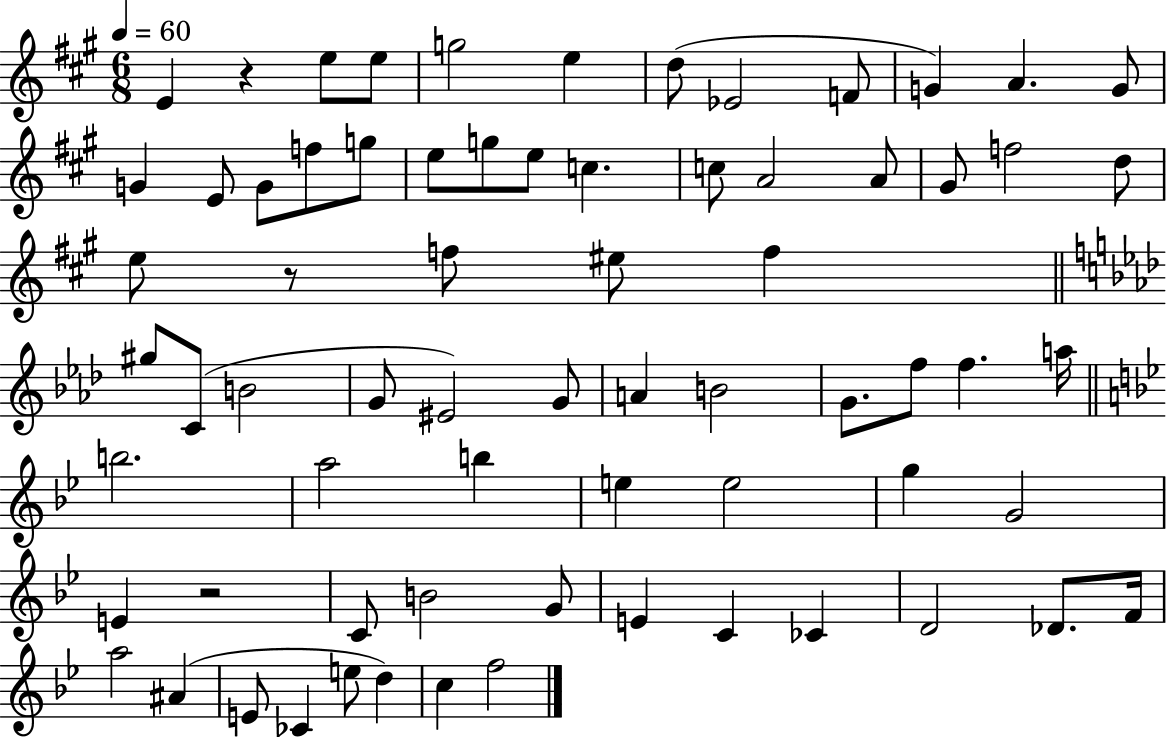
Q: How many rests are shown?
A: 3